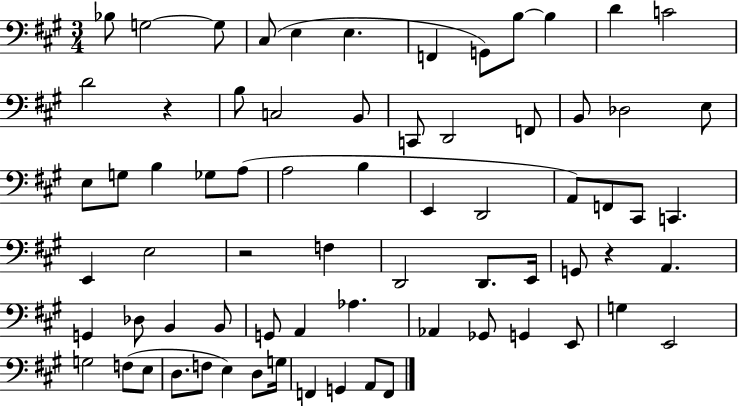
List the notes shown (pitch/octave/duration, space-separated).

Bb3/e G3/h G3/e C#3/e E3/q E3/q. F2/q G2/e B3/e B3/q D4/q C4/h D4/h R/q B3/e C3/h B2/e C2/e D2/h F2/e B2/e Db3/h E3/e E3/e G3/e B3/q Gb3/e A3/e A3/h B3/q E2/q D2/h A2/e F2/e C#2/e C2/q. E2/q E3/h R/h F3/q D2/h D2/e. E2/s G2/e R/q A2/q. G2/q Db3/e B2/q B2/e G2/e A2/q Ab3/q. Ab2/q Gb2/e G2/q E2/e G3/q E2/h G3/h F3/e E3/e D3/e. F3/e E3/q D3/e G3/s F2/q G2/q A2/e F2/e